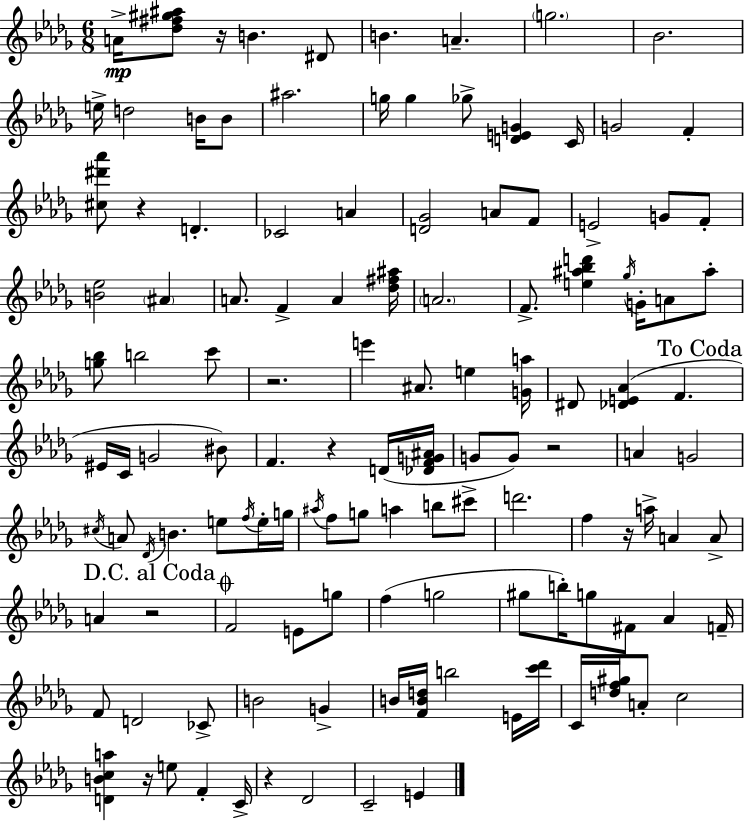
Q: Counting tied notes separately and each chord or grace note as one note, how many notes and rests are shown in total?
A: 125